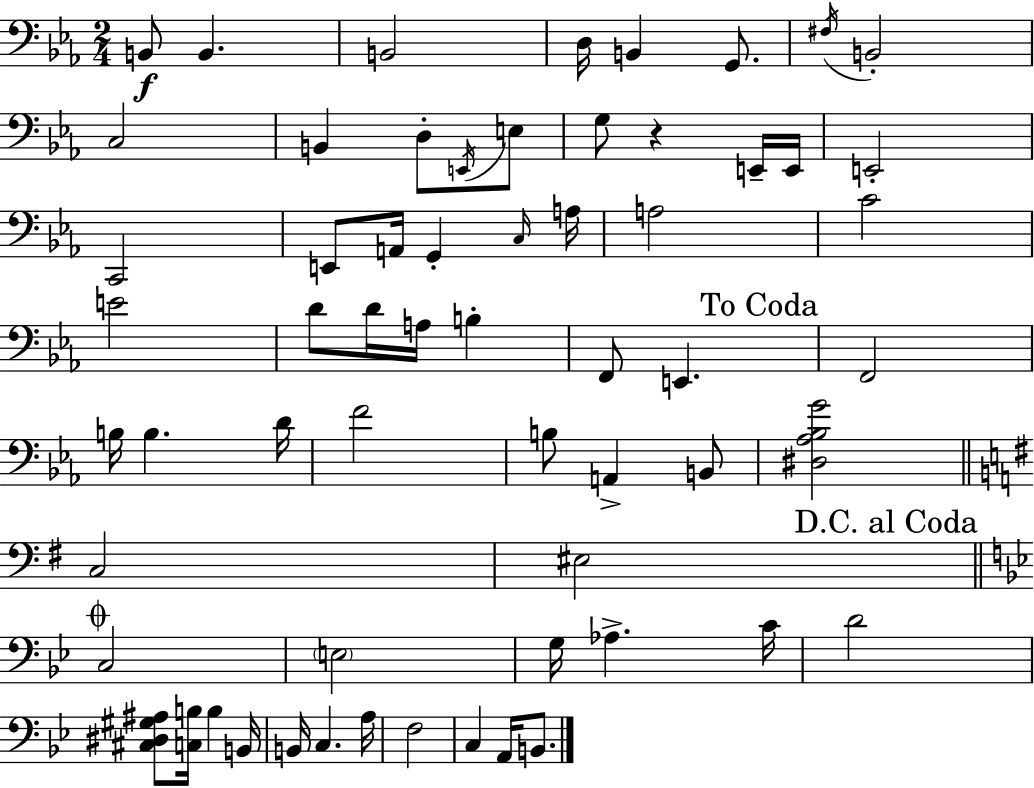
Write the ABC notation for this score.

X:1
T:
M:2/4
L:1/8
K:Cm clef=bass
!f!=B,, =B,,3 | =B,,4 | D,/2 =B,,2 G,,3/2 | {/^F,/2} .=B,,4 |
C,4 | =B,,2 .D, {/=E,,/2} =E, | G, z2 !tenuto!=E,,/2 =E,,/2 | .=E,,4 |
C,,4 | =E,, =A,,/2 .G,,2 {C,/2} =A,/2 | =A,4 | C4 |
=E4 | D D/2 =A,/2 .=B,2 | F,, =E,,3 "^To Coda"| F,,4 |
=B,/2 =B,3 D/2 | F4 | =B, !accent!=A,,2 =B,, | [^D,A,B,G]4 ||
K:G clef=bass
C,4 | ^E,4 "^D.C. al Coda"||
K:Gm clef=bass
!coda!C,4 | =E,4 | G,/2 !accent!_A,3 C/2 | D4 |
[^C,^D,^G,^A,] [=C,=B,]/2 =B,2 =B,,/2 | =B,,/2 C,3 A,/2 | F,4 | C,2 A,,/2 =B,,3/2 |]